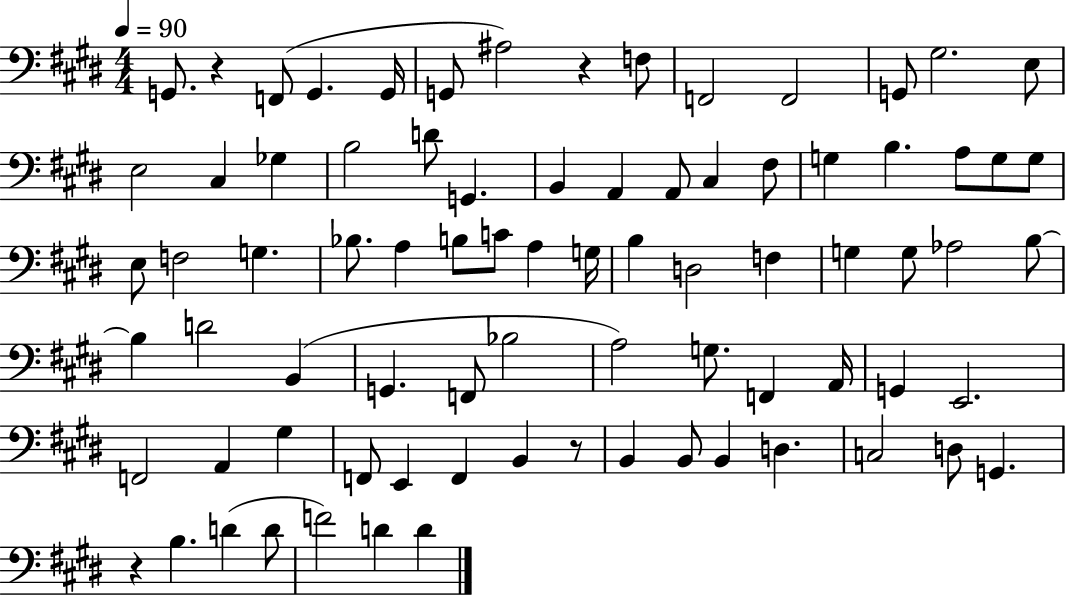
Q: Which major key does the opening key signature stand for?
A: E major